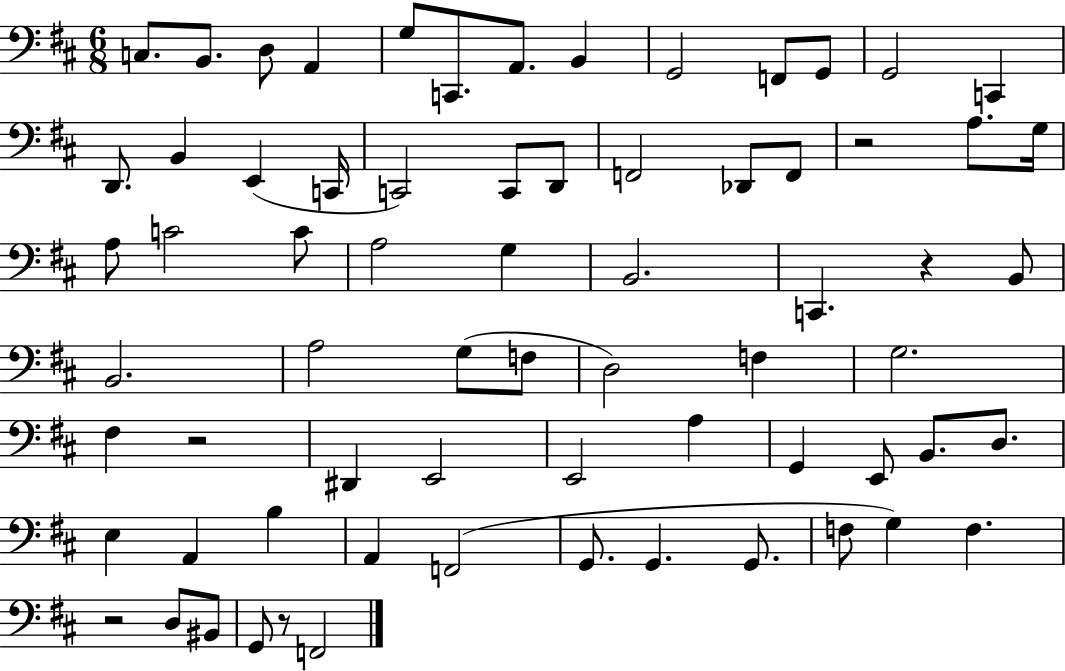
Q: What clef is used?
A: bass